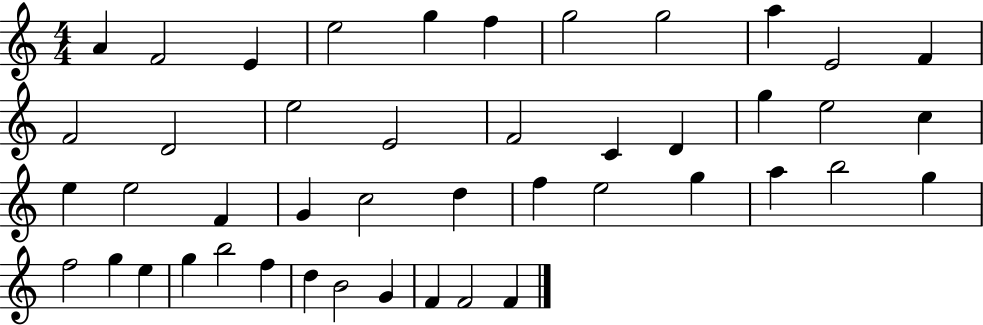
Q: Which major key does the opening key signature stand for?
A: C major